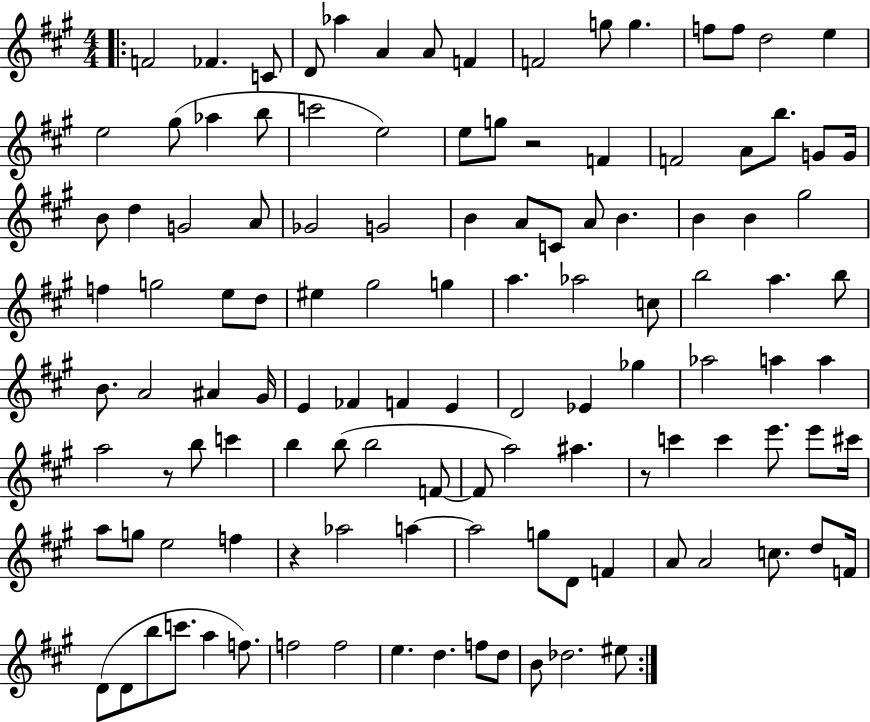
F4/h Fb4/q. C4/e D4/e Ab5/q A4/q A4/e F4/q F4/h G5/e G5/q. F5/e F5/e D5/h E5/q E5/h G#5/e Ab5/q B5/e C6/h E5/h E5/e G5/e R/h F4/q F4/h A4/e B5/e. G4/e G4/s B4/e D5/q G4/h A4/e Gb4/h G4/h B4/q A4/e C4/e A4/e B4/q. B4/q B4/q G#5/h F5/q G5/h E5/e D5/e E#5/q G#5/h G5/q A5/q. Ab5/h C5/e B5/h A5/q. B5/e B4/e. A4/h A#4/q G#4/s E4/q Fb4/q F4/q E4/q D4/h Eb4/q Gb5/q Ab5/h A5/q A5/q A5/h R/e B5/e C6/q B5/q B5/e B5/h F4/e F4/e A5/h A#5/q. R/e C6/q C6/q E6/e. E6/e C#6/s A5/e G5/e E5/h F5/q R/q Ab5/h A5/q A5/h G5/e D4/e F4/q A4/e A4/h C5/e. D5/e F4/s D4/e D4/e B5/e C6/e. A5/q F5/e. F5/h F5/h E5/q. D5/q. F5/e D5/e B4/e Db5/h. E#5/e